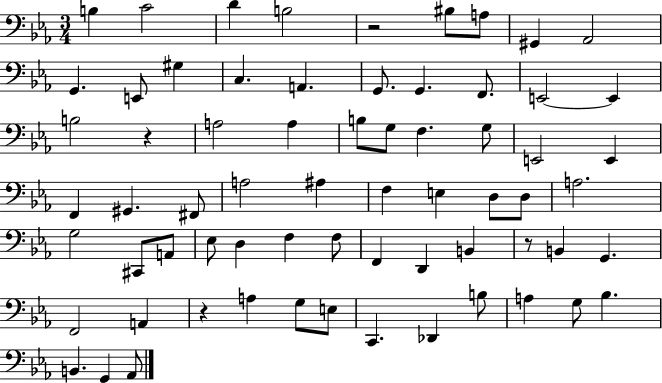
B3/q C4/h D4/q B3/h R/h B#3/e A3/e G#2/q Ab2/h G2/q. E2/e G#3/q C3/q. A2/q. G2/e. G2/q. F2/e. E2/h E2/q B3/h R/q A3/h A3/q B3/e G3/e F3/q. G3/e E2/h E2/q F2/q G#2/q. F#2/e A3/h A#3/q F3/q E3/q D3/e D3/e A3/h. G3/h C#2/e A2/e Eb3/e D3/q F3/q F3/e F2/q D2/q B2/q R/e B2/q G2/q. F2/h A2/q R/q A3/q G3/e E3/e C2/q. Db2/q B3/e A3/q G3/e Bb3/q. B2/q. G2/q Ab2/e